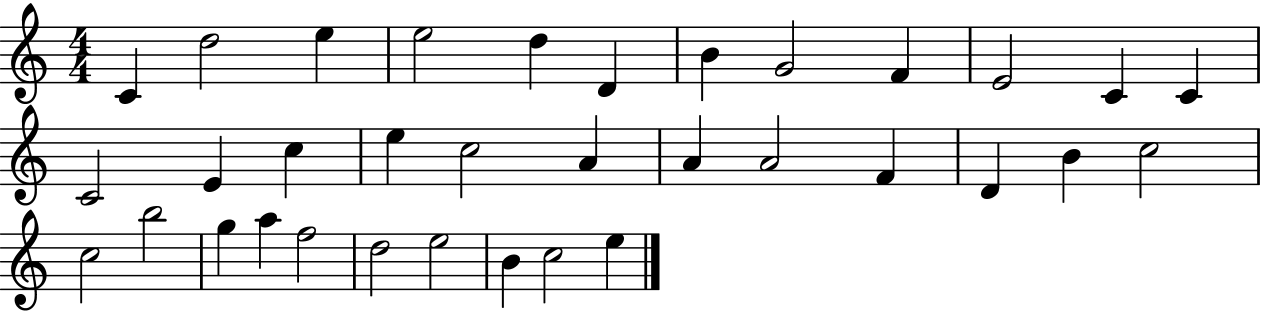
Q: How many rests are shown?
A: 0